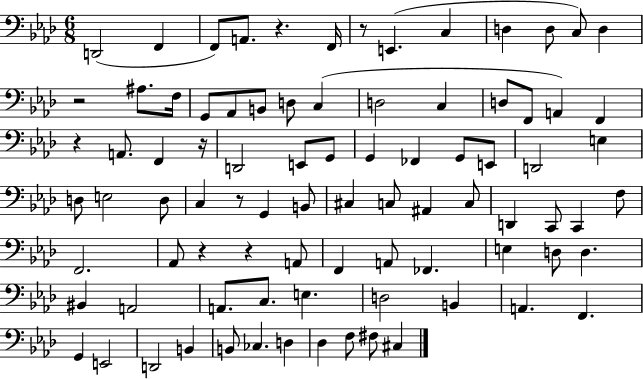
X:1
T:
M:6/8
L:1/8
K:Ab clef=bass
(=D,,4 F,,2 | F,,) =A,,3/2 z3 F,,/2 | z (=E,,3 C,2 | =D,2 =D, C,) =D,2 |
z4 ^A,3/2 F,/2 | G,, A,, =B,, =D, (C,2 | =D,4 C,2 | =D, F,, =A,,2) F,,2 |
z2 =A,,3/2 F,,2 z/2 | =D,,4 =E,, G,, | G,,2 _F,,2 G,, =E,, | =D,,4 =E,2 |
=D, =E,4 =D, | C,2 z G,,2 =B,, | ^C,2 =C, ^A,,2 =C, | =D,,2 C,, C,,2 F, |
F,,6 | A,, z2 z2 =A,, | F,,2 =A,, _F,,3 | =E,2 =D, =D,3 |
^B,,2 =A,,4 | =A,,3/2 C,3/2 =E,3 | =D,4 =B,,2 | =A,,3 F,,3 |
G,,2 =E,,4 | =D,,4 =B,,2 | =B,, _C,3 =D,2 | D,2 F, ^F, ^C,2 |]